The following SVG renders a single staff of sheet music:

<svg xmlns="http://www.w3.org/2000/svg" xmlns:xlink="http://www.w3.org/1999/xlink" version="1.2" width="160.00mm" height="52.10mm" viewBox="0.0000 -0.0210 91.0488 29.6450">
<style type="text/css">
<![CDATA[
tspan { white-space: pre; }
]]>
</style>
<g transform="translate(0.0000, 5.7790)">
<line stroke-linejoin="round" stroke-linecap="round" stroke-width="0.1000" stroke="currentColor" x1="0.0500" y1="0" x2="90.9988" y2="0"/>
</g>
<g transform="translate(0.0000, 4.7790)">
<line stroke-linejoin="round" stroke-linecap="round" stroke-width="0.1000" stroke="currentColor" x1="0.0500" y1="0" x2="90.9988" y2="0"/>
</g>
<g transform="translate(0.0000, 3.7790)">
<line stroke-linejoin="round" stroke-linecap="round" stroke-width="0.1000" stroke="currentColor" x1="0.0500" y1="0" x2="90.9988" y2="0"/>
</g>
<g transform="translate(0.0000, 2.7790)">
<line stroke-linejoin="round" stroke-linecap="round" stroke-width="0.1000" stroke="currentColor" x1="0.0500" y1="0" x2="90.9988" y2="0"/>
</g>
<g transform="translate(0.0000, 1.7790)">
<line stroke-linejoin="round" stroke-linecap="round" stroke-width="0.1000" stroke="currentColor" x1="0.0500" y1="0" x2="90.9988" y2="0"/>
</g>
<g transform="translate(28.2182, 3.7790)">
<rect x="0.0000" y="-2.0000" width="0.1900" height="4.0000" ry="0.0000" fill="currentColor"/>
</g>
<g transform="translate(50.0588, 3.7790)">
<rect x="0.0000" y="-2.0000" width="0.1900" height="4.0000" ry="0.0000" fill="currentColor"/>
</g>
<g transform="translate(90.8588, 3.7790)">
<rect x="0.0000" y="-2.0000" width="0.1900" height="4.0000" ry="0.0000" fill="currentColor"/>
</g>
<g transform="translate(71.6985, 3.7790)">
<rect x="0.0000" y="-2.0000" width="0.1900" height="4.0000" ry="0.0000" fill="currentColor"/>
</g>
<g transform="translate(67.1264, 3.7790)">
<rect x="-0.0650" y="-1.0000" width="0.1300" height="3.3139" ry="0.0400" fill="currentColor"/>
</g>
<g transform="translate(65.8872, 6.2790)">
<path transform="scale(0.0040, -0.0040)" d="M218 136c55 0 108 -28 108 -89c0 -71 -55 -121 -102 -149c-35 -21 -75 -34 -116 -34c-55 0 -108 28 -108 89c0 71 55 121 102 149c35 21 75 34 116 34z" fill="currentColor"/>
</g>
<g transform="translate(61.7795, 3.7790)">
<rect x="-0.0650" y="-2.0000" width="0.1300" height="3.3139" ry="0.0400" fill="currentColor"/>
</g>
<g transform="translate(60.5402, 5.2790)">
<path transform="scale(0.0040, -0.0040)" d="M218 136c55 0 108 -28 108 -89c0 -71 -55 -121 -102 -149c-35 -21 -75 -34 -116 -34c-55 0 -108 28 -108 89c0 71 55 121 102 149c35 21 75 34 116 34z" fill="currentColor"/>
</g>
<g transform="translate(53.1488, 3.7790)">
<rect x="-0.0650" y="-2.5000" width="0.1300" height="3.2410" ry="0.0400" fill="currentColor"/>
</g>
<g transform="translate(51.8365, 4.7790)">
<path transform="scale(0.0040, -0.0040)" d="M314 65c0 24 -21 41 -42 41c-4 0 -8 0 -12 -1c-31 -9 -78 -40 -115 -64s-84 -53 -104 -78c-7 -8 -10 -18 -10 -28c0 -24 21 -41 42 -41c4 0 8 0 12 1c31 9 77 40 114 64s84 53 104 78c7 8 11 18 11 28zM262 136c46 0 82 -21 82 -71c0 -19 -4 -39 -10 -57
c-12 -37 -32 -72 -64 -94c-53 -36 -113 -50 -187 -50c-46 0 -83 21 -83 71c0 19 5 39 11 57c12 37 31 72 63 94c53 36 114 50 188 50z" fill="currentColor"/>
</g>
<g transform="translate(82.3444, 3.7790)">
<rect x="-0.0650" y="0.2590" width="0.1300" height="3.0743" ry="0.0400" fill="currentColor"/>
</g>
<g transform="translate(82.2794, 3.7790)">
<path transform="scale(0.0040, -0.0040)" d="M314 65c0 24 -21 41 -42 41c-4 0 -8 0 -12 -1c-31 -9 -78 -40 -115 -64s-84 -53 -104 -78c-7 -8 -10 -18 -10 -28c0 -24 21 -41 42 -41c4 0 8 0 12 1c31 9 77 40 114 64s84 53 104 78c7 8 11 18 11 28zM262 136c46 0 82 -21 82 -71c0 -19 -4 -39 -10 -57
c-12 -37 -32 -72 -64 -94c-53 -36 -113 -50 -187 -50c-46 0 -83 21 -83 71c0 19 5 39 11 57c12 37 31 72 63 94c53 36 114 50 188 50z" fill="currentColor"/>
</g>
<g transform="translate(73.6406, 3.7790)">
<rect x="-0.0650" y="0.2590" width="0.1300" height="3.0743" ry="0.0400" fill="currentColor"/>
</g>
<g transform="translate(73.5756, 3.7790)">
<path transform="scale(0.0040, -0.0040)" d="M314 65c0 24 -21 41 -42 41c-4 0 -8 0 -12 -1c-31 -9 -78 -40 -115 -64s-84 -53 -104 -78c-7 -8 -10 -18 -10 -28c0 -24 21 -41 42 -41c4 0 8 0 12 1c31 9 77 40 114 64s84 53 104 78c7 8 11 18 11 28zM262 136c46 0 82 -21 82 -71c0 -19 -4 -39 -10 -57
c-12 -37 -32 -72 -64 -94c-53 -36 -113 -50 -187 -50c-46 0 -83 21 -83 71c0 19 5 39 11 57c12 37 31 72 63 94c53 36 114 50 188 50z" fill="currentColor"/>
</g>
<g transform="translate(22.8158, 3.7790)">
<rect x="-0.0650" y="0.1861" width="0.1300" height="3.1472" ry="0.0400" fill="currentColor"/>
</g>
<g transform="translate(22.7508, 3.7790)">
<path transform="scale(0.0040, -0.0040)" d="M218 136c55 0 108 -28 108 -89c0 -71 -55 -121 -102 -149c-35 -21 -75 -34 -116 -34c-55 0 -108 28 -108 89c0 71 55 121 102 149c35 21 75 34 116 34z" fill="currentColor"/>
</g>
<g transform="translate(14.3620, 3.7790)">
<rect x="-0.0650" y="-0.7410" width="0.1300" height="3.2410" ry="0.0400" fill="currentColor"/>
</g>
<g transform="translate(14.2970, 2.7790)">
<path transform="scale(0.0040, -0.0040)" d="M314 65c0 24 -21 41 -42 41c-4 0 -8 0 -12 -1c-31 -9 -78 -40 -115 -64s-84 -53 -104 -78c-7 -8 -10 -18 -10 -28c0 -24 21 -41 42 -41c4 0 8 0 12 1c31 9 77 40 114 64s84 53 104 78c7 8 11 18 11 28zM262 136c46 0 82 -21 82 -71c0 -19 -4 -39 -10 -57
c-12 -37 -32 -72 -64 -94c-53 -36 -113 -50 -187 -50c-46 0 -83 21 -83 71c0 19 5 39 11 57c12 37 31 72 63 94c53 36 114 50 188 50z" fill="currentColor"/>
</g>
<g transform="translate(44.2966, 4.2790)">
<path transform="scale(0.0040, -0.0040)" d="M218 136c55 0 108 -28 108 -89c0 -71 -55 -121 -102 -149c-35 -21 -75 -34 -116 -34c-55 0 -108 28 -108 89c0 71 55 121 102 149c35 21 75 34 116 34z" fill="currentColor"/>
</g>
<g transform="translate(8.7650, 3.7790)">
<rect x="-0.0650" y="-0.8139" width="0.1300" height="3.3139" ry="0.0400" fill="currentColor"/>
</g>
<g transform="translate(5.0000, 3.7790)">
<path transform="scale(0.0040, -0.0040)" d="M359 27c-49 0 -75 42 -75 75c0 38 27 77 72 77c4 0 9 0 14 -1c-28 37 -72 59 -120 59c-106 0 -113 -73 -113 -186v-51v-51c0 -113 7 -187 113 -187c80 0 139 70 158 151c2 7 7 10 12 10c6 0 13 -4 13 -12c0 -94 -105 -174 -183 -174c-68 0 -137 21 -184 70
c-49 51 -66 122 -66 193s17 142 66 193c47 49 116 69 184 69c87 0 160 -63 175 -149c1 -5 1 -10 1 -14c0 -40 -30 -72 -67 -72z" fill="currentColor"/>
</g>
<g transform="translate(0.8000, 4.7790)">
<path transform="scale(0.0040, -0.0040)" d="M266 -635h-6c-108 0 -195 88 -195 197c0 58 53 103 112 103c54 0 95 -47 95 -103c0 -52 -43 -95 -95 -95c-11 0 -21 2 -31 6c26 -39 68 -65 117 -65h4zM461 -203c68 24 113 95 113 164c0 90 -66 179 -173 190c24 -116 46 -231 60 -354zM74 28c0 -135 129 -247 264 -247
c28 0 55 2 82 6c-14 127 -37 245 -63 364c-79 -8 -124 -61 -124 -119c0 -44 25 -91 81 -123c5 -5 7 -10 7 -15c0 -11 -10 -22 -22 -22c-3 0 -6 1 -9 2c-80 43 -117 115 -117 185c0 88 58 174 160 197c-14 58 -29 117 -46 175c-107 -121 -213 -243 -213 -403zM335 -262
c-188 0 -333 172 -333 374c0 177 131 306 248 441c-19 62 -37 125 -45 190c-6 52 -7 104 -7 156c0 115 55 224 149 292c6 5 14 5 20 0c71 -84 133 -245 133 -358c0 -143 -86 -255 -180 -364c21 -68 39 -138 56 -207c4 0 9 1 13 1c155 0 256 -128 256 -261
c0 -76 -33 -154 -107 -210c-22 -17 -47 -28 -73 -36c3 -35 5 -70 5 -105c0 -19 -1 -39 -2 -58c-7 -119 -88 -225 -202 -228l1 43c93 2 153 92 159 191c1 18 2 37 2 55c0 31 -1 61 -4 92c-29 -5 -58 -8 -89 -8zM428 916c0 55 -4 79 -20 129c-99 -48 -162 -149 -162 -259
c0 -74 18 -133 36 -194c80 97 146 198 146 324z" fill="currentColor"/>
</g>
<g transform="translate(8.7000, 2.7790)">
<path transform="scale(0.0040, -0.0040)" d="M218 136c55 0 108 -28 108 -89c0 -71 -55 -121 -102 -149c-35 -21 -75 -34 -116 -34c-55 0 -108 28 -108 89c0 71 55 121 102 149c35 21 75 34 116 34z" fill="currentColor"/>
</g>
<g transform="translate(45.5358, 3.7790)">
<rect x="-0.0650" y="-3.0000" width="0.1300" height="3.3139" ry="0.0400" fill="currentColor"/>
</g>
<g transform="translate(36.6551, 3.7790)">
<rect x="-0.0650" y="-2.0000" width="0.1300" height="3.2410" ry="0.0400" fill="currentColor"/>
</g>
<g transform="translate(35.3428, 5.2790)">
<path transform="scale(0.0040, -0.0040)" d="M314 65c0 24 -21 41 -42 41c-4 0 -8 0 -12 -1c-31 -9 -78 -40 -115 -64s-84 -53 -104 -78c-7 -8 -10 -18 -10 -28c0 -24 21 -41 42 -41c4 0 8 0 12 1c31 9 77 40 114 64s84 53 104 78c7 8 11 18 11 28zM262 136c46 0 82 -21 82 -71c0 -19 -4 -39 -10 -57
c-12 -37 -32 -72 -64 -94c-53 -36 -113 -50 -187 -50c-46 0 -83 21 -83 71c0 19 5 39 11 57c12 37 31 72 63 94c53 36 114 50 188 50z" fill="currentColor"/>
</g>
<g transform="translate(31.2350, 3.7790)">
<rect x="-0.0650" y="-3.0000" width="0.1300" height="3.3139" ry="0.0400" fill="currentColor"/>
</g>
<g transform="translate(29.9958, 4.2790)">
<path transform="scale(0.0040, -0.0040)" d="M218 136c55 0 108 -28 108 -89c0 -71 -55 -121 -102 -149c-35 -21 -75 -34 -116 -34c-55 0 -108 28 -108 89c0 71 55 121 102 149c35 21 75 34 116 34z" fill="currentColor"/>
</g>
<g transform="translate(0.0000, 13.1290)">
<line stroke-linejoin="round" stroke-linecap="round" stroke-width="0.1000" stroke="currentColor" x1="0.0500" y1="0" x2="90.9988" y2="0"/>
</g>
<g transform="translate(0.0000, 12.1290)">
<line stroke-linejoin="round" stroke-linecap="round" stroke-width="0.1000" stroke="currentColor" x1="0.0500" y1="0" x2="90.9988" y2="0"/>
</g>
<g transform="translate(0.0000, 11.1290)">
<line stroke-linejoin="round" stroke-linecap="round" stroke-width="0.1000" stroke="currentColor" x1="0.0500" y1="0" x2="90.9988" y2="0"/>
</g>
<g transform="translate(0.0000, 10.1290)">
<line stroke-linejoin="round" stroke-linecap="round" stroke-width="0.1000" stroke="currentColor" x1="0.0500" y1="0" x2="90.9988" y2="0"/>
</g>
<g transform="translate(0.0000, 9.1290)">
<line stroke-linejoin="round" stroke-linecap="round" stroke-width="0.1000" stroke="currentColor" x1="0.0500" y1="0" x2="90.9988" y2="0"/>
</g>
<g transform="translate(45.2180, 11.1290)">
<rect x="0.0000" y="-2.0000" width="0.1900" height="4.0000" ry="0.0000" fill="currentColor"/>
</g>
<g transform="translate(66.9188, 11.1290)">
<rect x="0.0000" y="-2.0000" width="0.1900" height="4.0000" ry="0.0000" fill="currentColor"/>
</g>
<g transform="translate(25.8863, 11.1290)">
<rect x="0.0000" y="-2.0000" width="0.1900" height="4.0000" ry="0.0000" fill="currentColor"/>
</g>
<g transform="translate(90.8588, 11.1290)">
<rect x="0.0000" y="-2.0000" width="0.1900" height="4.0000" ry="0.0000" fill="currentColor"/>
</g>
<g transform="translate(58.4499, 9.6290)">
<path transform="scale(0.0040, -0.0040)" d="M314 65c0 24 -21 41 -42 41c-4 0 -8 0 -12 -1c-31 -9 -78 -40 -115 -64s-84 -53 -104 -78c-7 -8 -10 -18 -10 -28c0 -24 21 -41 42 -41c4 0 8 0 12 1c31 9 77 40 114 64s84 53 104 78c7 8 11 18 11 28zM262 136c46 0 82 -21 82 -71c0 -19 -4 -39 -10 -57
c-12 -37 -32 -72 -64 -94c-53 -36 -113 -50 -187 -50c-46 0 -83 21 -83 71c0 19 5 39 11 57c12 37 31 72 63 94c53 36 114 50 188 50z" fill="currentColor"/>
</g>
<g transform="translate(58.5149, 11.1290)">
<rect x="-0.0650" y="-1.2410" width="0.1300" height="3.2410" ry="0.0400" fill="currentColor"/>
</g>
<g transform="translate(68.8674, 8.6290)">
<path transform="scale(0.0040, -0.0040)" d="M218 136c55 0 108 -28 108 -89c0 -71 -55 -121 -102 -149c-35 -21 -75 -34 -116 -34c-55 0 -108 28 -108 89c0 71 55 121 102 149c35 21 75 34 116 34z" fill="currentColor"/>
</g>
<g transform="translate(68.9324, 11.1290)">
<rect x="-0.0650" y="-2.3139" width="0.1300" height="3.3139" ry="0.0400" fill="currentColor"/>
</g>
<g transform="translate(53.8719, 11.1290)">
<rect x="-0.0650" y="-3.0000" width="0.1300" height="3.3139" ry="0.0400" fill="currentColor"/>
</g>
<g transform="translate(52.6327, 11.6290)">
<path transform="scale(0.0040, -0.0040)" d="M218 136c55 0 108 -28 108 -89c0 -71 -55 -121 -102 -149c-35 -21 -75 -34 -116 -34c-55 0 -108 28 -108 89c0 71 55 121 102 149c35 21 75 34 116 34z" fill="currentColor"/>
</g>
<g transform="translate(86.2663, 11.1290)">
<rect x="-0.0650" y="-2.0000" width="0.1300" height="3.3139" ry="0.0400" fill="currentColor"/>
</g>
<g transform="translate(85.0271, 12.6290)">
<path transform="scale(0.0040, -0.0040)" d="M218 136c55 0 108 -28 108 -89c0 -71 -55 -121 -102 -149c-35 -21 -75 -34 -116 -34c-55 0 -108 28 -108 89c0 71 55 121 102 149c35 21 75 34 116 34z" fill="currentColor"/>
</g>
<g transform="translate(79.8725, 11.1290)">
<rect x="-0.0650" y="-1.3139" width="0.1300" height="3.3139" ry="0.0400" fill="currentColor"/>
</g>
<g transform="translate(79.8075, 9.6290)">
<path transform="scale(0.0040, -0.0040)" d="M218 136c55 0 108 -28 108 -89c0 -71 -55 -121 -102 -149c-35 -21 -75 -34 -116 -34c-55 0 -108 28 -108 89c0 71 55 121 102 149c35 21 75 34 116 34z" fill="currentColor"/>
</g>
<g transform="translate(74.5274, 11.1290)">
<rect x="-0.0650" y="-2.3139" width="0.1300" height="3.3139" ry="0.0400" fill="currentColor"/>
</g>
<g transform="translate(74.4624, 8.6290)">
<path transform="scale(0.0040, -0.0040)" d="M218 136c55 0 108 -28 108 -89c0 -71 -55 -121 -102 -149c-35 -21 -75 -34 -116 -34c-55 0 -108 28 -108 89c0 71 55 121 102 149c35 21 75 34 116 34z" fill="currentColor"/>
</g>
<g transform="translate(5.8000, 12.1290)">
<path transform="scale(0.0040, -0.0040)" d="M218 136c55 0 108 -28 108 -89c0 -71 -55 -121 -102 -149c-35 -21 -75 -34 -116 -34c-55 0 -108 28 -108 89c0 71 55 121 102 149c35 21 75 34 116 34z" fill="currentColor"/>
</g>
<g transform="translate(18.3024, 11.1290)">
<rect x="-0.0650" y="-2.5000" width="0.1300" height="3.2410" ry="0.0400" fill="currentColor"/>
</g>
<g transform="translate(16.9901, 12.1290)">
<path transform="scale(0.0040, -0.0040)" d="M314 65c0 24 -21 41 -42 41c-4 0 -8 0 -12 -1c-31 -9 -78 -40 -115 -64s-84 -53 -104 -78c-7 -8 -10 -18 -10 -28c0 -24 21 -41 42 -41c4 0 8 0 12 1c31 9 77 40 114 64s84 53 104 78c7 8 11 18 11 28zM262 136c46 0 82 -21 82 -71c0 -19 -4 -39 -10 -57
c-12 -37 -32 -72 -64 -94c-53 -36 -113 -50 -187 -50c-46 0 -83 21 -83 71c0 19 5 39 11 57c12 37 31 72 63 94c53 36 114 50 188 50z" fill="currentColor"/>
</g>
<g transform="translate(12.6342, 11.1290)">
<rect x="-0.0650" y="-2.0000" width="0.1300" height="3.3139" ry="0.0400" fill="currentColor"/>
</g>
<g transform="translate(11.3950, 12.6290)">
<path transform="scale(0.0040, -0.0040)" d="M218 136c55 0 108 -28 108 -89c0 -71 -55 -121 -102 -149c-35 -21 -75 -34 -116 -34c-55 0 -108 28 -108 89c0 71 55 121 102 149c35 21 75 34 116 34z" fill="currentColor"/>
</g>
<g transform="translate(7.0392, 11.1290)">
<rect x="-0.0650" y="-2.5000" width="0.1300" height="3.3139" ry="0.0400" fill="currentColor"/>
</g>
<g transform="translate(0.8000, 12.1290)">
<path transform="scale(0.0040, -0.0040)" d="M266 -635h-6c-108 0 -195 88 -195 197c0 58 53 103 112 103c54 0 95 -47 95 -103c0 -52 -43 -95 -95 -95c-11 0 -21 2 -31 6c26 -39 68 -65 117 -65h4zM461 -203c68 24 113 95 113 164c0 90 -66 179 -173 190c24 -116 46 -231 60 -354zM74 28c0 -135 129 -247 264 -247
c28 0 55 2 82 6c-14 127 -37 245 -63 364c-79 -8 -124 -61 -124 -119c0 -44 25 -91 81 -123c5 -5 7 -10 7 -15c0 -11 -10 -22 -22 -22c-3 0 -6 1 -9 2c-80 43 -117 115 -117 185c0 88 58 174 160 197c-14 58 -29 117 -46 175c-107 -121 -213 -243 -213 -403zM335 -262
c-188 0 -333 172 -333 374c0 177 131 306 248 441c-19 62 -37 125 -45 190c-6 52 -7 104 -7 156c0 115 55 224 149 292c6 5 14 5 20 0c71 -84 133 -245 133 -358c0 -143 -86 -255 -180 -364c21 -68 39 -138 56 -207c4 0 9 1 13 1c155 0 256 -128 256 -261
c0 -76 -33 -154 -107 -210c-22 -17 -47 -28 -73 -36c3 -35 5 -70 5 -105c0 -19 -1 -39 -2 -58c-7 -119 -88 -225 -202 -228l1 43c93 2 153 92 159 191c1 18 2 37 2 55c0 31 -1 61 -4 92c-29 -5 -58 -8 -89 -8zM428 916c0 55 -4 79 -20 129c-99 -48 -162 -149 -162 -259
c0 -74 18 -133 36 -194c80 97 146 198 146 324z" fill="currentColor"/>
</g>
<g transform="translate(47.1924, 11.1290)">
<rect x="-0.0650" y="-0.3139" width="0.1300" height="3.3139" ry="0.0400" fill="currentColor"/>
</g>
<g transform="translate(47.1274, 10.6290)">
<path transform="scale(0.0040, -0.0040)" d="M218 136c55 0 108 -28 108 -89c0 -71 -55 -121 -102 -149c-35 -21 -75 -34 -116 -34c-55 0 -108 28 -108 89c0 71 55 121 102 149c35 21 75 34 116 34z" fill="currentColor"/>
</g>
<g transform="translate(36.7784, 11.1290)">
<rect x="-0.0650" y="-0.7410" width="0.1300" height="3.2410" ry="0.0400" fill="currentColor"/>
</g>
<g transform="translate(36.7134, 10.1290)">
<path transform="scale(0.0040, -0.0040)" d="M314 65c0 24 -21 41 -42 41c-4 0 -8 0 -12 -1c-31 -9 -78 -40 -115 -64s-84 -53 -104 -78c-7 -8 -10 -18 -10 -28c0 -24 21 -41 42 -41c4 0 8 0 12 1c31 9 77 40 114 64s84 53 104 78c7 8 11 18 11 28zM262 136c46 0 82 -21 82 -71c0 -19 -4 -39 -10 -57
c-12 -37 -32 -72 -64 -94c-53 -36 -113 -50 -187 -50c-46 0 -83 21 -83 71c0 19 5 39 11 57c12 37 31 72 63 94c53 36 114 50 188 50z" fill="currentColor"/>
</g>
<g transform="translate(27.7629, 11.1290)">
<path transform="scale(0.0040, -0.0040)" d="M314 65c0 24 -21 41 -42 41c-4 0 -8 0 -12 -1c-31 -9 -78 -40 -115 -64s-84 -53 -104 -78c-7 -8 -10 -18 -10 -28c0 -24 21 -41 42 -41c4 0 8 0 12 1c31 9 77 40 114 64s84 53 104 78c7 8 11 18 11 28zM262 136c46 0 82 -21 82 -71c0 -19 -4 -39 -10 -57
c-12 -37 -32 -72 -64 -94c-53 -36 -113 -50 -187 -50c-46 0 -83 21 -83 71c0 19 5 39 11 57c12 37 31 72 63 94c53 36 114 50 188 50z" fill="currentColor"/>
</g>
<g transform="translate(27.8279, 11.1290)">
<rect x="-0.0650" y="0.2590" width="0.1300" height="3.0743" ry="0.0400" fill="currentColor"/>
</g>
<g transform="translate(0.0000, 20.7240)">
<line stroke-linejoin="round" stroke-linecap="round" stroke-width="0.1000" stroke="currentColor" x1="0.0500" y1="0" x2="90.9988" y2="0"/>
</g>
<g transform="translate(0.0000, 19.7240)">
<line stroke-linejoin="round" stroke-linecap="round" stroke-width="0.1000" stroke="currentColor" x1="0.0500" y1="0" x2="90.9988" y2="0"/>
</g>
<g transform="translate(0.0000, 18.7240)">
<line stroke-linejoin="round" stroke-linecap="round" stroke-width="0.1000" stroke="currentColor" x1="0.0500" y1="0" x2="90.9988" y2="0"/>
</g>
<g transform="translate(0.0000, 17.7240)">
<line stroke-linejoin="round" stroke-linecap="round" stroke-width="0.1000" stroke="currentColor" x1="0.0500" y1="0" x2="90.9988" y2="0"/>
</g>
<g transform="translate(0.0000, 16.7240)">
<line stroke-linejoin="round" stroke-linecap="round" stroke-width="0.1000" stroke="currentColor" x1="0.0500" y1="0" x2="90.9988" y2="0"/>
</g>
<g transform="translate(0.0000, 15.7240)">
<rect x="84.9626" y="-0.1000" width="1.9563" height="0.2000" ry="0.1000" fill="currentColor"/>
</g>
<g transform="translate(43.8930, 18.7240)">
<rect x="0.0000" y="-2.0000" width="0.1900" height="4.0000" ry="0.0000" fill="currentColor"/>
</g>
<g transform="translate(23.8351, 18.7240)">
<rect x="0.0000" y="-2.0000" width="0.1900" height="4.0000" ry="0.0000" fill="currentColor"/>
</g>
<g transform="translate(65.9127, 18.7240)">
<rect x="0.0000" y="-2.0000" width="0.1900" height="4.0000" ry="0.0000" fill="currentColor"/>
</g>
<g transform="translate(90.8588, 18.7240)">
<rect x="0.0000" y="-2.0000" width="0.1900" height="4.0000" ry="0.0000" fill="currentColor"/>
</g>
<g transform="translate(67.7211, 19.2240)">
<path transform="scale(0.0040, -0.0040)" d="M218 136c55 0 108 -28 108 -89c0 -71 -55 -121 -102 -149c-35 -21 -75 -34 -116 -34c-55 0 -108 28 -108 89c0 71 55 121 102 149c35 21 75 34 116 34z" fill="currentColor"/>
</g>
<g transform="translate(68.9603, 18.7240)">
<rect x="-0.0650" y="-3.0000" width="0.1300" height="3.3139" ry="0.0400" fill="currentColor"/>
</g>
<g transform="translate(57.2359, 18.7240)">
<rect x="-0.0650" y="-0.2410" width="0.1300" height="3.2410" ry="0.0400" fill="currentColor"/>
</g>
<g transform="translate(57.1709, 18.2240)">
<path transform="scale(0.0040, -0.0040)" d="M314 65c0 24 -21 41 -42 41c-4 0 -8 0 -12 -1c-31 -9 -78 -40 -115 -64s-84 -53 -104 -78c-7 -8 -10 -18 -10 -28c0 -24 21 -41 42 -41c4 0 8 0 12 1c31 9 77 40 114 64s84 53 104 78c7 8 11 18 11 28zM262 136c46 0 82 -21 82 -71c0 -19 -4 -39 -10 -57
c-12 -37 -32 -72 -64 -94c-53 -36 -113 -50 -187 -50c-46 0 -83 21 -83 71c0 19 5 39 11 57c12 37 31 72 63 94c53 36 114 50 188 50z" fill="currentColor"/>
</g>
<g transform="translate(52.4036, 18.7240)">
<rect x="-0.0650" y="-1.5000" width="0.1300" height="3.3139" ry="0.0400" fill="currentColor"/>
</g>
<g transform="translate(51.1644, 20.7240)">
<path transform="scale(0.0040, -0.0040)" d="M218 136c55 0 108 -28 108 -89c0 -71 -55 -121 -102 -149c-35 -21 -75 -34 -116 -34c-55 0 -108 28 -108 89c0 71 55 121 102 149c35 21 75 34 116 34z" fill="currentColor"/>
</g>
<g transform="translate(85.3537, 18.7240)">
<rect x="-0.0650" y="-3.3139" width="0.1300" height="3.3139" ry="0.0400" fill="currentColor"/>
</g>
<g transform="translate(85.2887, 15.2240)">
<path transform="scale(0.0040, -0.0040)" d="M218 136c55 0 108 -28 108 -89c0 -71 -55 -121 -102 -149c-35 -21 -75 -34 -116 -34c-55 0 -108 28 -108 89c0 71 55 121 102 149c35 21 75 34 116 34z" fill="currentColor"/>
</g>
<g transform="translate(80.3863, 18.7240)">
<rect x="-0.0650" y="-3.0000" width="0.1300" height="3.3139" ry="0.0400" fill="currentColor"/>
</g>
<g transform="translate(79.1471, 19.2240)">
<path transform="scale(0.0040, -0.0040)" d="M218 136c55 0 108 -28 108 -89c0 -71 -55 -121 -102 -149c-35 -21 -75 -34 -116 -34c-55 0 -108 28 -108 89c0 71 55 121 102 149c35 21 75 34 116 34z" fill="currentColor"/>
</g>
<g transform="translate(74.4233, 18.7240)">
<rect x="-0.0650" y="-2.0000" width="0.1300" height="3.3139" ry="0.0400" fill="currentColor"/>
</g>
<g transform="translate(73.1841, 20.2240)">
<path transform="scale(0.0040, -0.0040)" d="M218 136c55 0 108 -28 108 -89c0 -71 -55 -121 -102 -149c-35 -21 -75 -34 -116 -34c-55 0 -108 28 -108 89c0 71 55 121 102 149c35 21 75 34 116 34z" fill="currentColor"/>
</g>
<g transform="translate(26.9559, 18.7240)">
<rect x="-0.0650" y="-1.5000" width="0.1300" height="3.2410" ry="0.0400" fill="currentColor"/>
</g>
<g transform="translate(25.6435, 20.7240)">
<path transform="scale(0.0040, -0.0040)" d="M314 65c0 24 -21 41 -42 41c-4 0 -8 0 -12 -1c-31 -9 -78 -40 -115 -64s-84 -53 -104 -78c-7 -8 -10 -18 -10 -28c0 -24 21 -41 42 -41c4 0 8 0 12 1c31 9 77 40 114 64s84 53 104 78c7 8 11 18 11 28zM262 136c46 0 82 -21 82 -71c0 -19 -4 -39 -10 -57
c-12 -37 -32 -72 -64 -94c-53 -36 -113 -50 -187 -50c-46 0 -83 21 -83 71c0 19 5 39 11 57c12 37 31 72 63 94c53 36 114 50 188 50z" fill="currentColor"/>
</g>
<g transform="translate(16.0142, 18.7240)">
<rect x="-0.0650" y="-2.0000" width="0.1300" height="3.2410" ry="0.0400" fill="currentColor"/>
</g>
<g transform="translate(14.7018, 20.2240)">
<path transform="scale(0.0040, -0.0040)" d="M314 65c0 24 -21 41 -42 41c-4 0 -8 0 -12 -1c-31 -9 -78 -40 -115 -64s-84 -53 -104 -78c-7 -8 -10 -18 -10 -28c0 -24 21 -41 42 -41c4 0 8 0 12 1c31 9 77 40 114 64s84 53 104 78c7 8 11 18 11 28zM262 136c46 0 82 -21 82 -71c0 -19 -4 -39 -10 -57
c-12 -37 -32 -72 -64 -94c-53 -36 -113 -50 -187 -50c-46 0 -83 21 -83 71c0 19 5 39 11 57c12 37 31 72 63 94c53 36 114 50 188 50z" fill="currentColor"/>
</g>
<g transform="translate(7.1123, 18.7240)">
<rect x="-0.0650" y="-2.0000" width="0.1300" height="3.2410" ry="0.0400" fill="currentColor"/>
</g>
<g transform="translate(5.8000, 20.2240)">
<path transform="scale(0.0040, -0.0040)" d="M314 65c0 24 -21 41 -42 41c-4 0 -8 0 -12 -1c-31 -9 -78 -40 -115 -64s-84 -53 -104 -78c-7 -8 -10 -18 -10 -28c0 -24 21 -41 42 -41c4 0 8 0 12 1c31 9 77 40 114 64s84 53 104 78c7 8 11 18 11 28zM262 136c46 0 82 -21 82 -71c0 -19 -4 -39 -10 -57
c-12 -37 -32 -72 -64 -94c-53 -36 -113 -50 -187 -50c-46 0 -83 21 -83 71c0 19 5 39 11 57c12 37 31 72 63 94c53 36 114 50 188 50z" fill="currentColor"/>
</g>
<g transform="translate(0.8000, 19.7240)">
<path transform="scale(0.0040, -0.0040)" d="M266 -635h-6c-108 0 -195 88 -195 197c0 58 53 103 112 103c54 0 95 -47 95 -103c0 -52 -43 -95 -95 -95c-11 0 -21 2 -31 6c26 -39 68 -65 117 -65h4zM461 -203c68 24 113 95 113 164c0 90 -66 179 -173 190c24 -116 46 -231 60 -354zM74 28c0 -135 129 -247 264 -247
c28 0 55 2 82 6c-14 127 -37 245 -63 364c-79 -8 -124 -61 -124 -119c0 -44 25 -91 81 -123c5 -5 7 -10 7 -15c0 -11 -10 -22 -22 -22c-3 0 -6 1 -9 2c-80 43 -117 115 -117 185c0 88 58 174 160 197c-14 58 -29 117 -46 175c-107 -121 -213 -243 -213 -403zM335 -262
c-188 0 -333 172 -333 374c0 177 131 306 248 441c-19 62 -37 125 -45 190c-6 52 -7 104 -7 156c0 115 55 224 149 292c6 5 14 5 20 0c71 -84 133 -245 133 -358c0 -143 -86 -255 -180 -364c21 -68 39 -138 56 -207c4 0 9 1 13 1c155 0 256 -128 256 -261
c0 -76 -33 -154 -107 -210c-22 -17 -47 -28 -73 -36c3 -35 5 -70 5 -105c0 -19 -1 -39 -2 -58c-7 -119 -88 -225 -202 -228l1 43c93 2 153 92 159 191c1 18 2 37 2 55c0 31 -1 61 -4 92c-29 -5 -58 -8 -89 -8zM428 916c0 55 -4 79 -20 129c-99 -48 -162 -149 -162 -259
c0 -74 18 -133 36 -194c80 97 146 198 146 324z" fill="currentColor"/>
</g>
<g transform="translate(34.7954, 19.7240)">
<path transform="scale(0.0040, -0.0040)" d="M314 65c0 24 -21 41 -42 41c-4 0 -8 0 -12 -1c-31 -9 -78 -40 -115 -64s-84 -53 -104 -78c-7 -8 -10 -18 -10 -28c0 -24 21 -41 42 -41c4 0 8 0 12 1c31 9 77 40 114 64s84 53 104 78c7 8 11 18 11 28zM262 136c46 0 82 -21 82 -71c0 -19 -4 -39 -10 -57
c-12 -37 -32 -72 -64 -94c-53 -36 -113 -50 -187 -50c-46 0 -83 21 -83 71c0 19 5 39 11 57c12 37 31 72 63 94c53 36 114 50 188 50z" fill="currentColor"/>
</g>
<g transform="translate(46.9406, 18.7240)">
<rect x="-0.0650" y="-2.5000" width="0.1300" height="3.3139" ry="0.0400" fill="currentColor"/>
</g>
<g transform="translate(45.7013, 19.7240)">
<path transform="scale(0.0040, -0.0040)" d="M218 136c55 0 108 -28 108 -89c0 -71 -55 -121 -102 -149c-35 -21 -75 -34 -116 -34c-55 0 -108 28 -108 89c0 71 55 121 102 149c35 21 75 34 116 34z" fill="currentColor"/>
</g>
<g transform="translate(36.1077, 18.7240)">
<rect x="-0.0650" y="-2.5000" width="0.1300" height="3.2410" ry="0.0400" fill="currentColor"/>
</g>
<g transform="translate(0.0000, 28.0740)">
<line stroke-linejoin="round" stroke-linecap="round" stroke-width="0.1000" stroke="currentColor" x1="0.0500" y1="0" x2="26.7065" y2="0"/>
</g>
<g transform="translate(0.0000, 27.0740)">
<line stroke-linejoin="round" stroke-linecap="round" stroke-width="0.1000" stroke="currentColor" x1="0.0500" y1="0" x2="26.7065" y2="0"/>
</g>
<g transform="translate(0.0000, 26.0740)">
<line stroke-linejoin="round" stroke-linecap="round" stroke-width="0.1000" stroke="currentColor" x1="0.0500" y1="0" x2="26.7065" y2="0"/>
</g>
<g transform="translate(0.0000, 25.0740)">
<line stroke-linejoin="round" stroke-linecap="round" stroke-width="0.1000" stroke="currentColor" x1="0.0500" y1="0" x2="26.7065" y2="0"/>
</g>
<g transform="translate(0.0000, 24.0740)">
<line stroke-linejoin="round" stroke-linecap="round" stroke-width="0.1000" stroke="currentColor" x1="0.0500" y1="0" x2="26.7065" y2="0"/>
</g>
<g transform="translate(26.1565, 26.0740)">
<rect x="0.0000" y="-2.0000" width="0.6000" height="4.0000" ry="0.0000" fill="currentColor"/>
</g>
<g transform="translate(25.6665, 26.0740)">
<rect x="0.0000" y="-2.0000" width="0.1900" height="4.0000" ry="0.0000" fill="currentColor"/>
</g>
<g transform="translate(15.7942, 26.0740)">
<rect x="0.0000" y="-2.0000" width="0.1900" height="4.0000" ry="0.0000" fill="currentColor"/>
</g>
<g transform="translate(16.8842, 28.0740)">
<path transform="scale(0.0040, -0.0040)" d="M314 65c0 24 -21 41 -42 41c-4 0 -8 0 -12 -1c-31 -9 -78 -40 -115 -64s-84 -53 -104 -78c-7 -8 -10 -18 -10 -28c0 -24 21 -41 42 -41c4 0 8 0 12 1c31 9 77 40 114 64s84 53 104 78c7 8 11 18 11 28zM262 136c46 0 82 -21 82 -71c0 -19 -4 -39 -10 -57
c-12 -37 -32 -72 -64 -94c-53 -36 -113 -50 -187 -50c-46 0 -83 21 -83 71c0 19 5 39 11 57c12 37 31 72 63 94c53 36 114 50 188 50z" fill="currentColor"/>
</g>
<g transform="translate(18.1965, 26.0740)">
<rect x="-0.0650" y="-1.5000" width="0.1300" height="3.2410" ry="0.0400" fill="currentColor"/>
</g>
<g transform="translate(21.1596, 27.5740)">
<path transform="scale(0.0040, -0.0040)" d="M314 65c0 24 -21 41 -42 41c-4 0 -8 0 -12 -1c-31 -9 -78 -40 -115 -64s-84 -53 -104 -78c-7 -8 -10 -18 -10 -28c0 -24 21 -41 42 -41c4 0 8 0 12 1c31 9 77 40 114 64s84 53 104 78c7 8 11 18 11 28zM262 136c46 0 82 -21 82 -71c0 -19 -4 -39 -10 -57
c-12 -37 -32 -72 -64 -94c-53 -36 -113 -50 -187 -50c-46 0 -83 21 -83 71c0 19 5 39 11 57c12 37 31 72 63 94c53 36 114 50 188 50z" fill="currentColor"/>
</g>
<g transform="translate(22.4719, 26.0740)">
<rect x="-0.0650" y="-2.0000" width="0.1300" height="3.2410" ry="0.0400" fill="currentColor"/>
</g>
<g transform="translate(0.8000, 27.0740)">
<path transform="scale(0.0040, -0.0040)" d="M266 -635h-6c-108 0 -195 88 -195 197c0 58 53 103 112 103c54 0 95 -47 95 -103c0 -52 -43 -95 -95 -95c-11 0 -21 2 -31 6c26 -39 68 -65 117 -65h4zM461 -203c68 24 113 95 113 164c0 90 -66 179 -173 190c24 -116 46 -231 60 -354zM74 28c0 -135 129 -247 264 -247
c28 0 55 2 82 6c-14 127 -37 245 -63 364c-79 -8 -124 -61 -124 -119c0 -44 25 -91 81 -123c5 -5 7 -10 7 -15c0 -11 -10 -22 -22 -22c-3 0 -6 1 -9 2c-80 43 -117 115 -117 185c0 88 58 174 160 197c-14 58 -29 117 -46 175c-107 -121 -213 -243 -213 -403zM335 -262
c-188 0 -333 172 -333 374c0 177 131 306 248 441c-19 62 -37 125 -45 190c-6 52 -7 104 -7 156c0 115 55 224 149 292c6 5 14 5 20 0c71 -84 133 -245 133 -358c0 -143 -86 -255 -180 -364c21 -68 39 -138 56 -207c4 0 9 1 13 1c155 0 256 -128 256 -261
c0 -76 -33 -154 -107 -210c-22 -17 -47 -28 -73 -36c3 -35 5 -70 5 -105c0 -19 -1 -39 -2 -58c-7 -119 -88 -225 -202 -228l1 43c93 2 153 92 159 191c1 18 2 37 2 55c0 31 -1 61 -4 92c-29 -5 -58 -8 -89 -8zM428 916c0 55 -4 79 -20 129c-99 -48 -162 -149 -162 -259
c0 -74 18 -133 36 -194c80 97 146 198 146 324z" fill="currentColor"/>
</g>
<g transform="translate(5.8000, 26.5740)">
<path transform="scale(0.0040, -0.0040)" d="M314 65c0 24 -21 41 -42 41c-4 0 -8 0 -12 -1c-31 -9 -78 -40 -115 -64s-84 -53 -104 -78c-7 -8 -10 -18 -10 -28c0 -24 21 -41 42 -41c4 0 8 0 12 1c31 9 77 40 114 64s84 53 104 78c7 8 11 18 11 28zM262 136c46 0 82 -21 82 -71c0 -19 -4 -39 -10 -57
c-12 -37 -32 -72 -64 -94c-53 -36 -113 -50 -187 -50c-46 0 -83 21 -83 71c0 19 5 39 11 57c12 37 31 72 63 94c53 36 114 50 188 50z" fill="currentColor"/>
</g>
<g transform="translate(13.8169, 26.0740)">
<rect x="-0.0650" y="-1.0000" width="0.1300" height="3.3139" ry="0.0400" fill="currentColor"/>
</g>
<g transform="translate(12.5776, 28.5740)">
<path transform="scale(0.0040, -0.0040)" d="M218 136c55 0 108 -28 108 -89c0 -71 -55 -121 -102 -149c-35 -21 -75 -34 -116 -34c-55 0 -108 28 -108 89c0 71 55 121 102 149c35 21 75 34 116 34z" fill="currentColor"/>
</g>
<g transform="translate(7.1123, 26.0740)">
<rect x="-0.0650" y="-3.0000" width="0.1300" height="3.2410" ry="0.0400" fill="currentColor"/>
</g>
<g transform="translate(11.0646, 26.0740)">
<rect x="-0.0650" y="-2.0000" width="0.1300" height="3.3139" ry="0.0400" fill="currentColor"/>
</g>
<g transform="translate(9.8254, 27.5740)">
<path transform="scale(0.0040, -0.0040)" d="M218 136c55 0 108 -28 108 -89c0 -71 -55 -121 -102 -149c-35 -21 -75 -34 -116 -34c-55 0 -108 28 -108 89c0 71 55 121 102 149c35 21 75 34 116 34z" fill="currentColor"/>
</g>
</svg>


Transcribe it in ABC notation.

X:1
T:
M:C
L:1/8
K:C
d2 d4 B2 | A2 F4 A2 | G4 F2 D2 | B4 B4 |
G2 F2 G4 | B4 d4 | c2 A2 e4 | g2 g2 e2 F2 |
F4 F4 | E4 G4 | G2 E2 c4 | A2 F2 A2 b2 |
A4 F2 D2 | E4 F4 |]